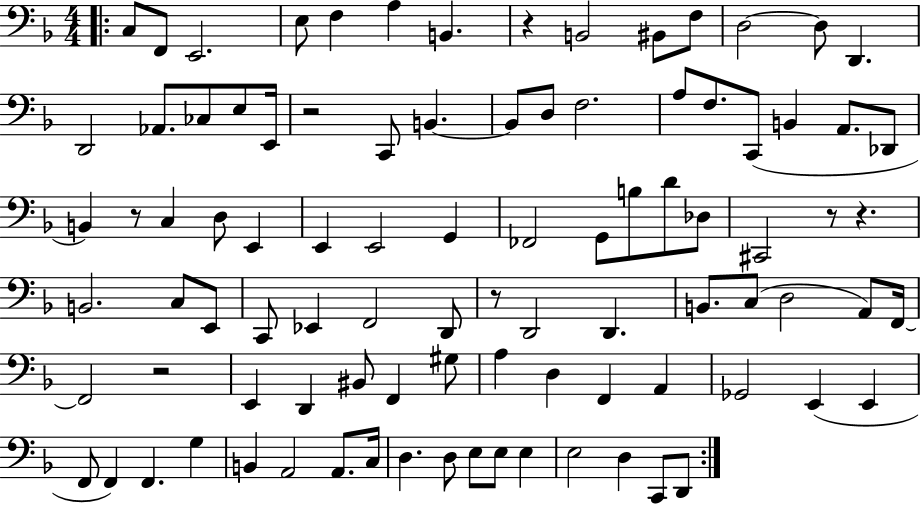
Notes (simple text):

C3/e F2/e E2/h. E3/e F3/q A3/q B2/q. R/q B2/h B#2/e F3/e D3/h D3/e D2/q. D2/h Ab2/e. Cb3/e E3/e E2/s R/h C2/e B2/q. B2/e D3/e F3/h. A3/e F3/e. C2/e B2/q A2/e. Db2/e B2/q R/e C3/q D3/e E2/q E2/q E2/h G2/q Fb2/h G2/e B3/e D4/e Db3/e C#2/h R/e R/q. B2/h. C3/e E2/e C2/e Eb2/q F2/h D2/e R/e D2/h D2/q. B2/e. C3/e D3/h A2/e F2/s F2/h R/h E2/q D2/q B#2/e F2/q G#3/e A3/q D3/q F2/q A2/q Gb2/h E2/q E2/q F2/e F2/q F2/q. G3/q B2/q A2/h A2/e. C3/s D3/q. D3/e E3/e E3/e E3/q E3/h D3/q C2/e D2/e